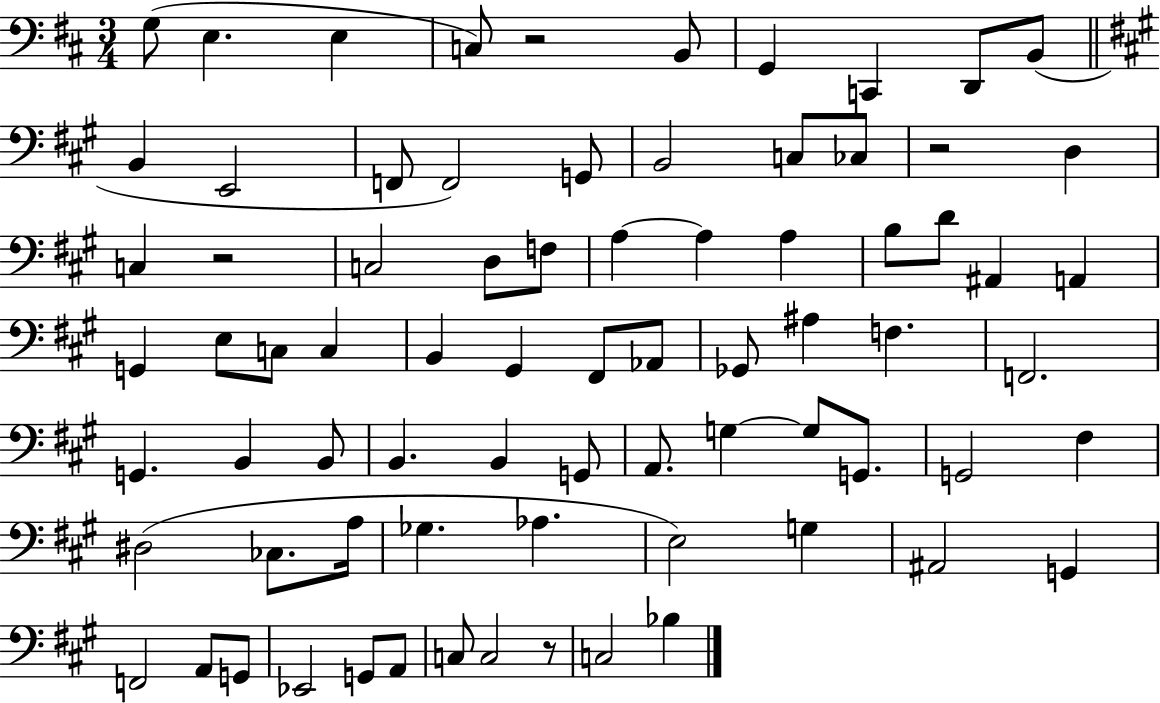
X:1
T:
M:3/4
L:1/8
K:D clef=bass
(G, E,3 E,2 | =C,) z4 B,, | G,,2 =C,,2 D,, (B,, ||
K:A clef=bass
B,,2 E,,4 | =F,, =F,,4) =G,, | B,,4 =C, _C, | z4 D,2 |
=C,2 z4 | =C,4 D, =F, | A,2- A,2 A,2 | B, D ^A,,2 =A,,2 |
=G,,2 E, =C, =C,2 | B,,2 G,,2 F,, _A,, | _G,, ^A,2 =F,3 | =F,,6 |
=G,,3 B,,2 B,, | B,,3 B,,2 =G,, | A,,3/2 =G,2- =G, =G,,3/2 | =G,,4 F,2 |
(^D,4 _C,3/2 A,/2 | _G,3 _A,3 | E,4) =G,2 | ^A,,4 =G,,2 |
=F,,4 A,, =G,, | _E,,4 =G,, A,, | =C, =C,4 z | =C,4 _B,2 |]